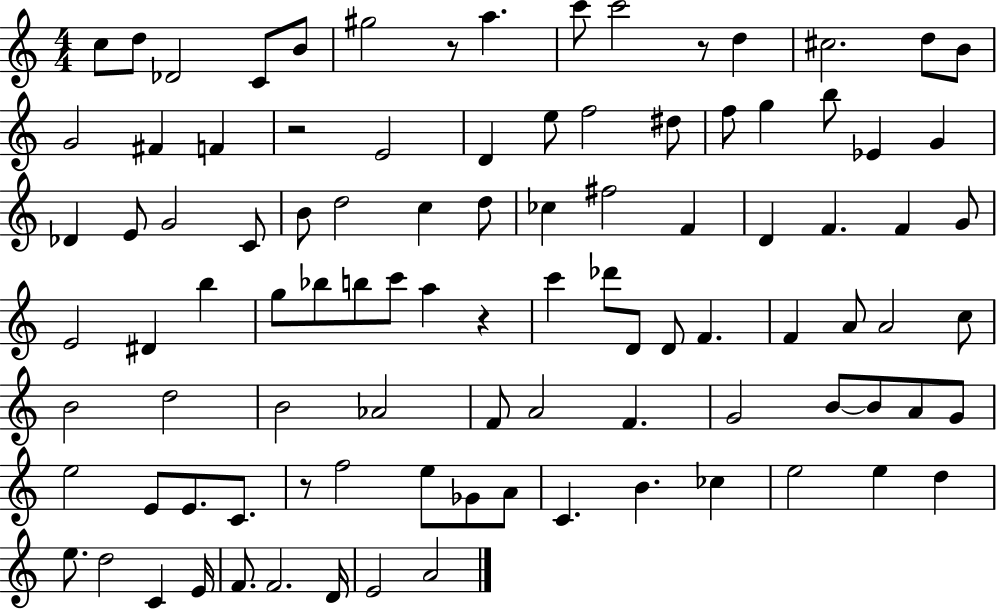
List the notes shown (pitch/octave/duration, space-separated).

C5/e D5/e Db4/h C4/e B4/e G#5/h R/e A5/q. C6/e C6/h R/e D5/q C#5/h. D5/e B4/e G4/h F#4/q F4/q R/h E4/h D4/q E5/e F5/h D#5/e F5/e G5/q B5/e Eb4/q G4/q Db4/q E4/e G4/h C4/e B4/e D5/h C5/q D5/e Cb5/q F#5/h F4/q D4/q F4/q. F4/q G4/e E4/h D#4/q B5/q G5/e Bb5/e B5/e C6/e A5/q R/q C6/q Db6/e D4/e D4/e F4/q. F4/q A4/e A4/h C5/e B4/h D5/h B4/h Ab4/h F4/e A4/h F4/q. G4/h B4/e B4/e A4/e G4/e E5/h E4/e E4/e. C4/e. R/e F5/h E5/e Gb4/e A4/e C4/q. B4/q. Cb5/q E5/h E5/q D5/q E5/e. D5/h C4/q E4/s F4/e. F4/h. D4/s E4/h A4/h